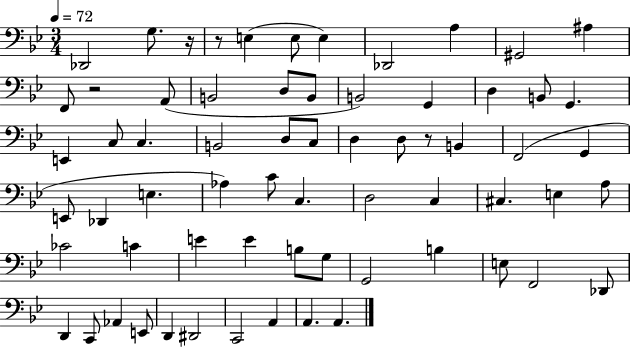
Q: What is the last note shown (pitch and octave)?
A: A2